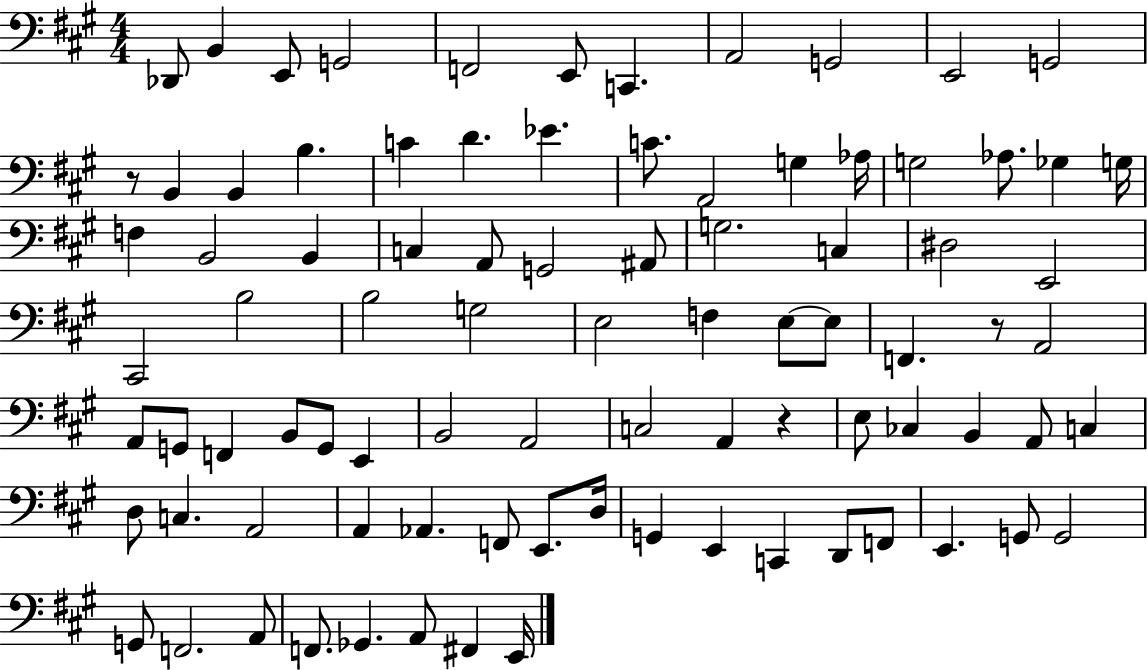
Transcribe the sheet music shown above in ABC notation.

X:1
T:
M:4/4
L:1/8
K:A clef=bass
_D,, B,,2 E,, =G,,4 | =F,,4 E,, =C,,3 | A,,4 =G,,4 | E,,4 =G,,4 |
z B,,2 B,,2 B,3 | =C2 D3 _E3 | =C3/2 A,,4 =G,2 _A,/2 | =G,4 _A,3/2 _G,2 =G,/2 |
=F,2 B,,4 B,,2 | =C,2 A,, =G,,4 ^A,, | =G,6 =C,2 | ^D,4 E,,4 |
C,,4 B,4 | B,4 =G,4 | E,4 =F,2 E,- E, | =F,,3 z A,,4 |
A,, =G,, =F,,2 B,, =G,, E,,2 | B,,4 A,,4 | =C,4 A,,2 z2 | E, _C,2 B,,2 A,, =C,2 |
D, =C,3 A,,4 | A,,2 _A,,3 =F,, E,,3/2 D,/2 | =G,,2 E,,2 =C,,2 D,, =F,, | E,,3 =G,, =G,,4 |
=G,, =F,,6 A,, | =F,,3/2 _G,,3 A,, ^F,,2 E,,/2 |]